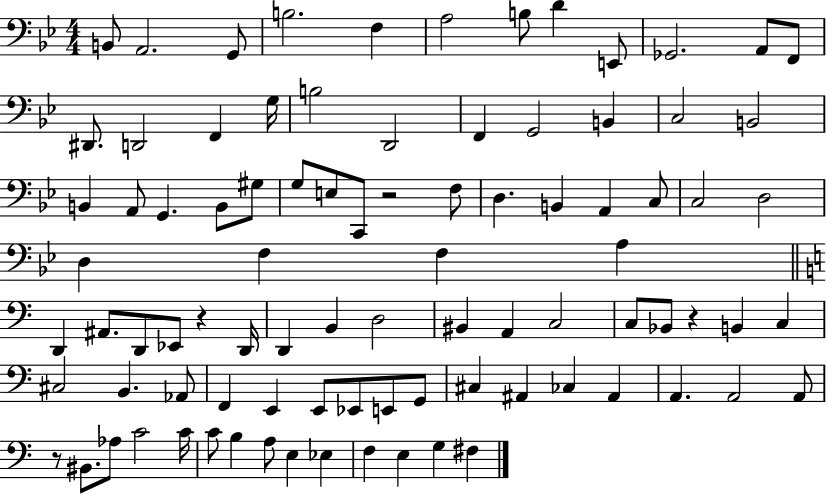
X:1
T:
M:4/4
L:1/8
K:Bb clef=bass
=B,, A,,6 G,, | =B,6 F,2 | A,4 =B, D2 =E,, | _G,,6 A,, F,, |
^D,,3/2 =D,,4 F,,2 G,/2 | =B,4 D,,4 | F,,2 G,,4 =B,,2 | C,4 =B,,4 |
=B,,2 A,, G,,3 =B,, ^G, | G, =E, C,, z4 F, | D,3 =B,,2 A,,2 C, | C,4 D,4 |
D,2 F,2 F,2 A,2 ||
K:C clef=bass
D,,2 ^A,,3/2 D,, _E,, z2 D,,/2 | D,,2 B,,2 D,4 | ^B,,2 A,,2 C,4 | C, _B,, z2 =B,,2 C,2 |
^C,4 B,,3 _A,, | F,,2 E,,2 E,, _E,, =E,, G,, | ^C,2 ^A,,2 _C,2 ^A,,2 | A,,3 A,,4 A,, |
z ^B,,3/2 _A, C4 C/2 | C B,2 A, E,2 _E,2 | F,2 E,2 G,2 ^F,2 |]